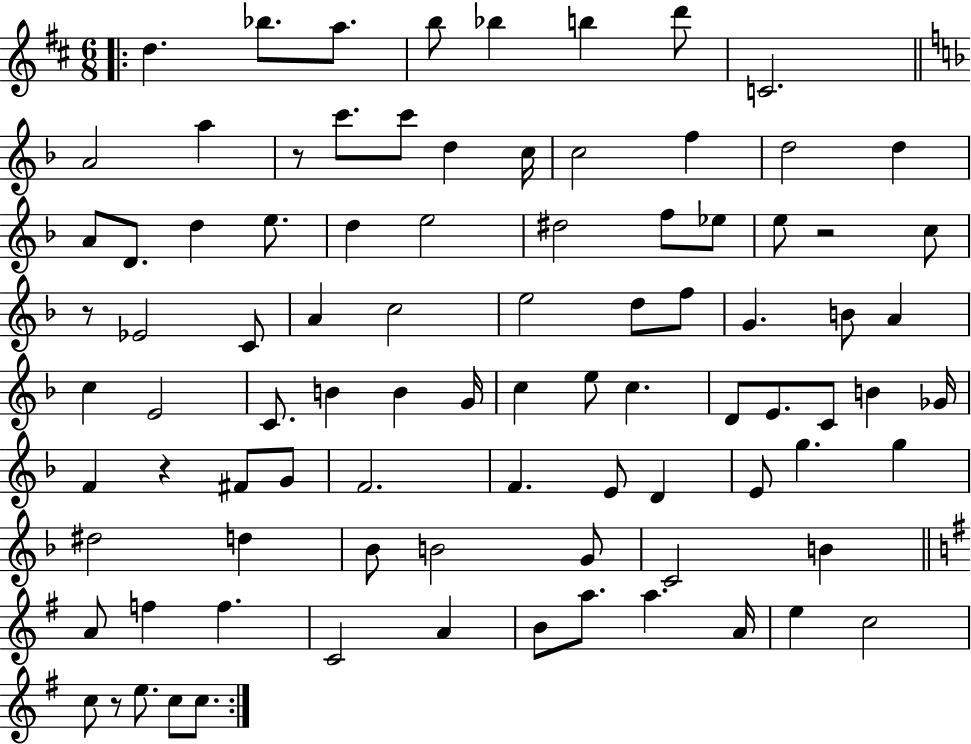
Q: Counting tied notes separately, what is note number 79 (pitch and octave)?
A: A4